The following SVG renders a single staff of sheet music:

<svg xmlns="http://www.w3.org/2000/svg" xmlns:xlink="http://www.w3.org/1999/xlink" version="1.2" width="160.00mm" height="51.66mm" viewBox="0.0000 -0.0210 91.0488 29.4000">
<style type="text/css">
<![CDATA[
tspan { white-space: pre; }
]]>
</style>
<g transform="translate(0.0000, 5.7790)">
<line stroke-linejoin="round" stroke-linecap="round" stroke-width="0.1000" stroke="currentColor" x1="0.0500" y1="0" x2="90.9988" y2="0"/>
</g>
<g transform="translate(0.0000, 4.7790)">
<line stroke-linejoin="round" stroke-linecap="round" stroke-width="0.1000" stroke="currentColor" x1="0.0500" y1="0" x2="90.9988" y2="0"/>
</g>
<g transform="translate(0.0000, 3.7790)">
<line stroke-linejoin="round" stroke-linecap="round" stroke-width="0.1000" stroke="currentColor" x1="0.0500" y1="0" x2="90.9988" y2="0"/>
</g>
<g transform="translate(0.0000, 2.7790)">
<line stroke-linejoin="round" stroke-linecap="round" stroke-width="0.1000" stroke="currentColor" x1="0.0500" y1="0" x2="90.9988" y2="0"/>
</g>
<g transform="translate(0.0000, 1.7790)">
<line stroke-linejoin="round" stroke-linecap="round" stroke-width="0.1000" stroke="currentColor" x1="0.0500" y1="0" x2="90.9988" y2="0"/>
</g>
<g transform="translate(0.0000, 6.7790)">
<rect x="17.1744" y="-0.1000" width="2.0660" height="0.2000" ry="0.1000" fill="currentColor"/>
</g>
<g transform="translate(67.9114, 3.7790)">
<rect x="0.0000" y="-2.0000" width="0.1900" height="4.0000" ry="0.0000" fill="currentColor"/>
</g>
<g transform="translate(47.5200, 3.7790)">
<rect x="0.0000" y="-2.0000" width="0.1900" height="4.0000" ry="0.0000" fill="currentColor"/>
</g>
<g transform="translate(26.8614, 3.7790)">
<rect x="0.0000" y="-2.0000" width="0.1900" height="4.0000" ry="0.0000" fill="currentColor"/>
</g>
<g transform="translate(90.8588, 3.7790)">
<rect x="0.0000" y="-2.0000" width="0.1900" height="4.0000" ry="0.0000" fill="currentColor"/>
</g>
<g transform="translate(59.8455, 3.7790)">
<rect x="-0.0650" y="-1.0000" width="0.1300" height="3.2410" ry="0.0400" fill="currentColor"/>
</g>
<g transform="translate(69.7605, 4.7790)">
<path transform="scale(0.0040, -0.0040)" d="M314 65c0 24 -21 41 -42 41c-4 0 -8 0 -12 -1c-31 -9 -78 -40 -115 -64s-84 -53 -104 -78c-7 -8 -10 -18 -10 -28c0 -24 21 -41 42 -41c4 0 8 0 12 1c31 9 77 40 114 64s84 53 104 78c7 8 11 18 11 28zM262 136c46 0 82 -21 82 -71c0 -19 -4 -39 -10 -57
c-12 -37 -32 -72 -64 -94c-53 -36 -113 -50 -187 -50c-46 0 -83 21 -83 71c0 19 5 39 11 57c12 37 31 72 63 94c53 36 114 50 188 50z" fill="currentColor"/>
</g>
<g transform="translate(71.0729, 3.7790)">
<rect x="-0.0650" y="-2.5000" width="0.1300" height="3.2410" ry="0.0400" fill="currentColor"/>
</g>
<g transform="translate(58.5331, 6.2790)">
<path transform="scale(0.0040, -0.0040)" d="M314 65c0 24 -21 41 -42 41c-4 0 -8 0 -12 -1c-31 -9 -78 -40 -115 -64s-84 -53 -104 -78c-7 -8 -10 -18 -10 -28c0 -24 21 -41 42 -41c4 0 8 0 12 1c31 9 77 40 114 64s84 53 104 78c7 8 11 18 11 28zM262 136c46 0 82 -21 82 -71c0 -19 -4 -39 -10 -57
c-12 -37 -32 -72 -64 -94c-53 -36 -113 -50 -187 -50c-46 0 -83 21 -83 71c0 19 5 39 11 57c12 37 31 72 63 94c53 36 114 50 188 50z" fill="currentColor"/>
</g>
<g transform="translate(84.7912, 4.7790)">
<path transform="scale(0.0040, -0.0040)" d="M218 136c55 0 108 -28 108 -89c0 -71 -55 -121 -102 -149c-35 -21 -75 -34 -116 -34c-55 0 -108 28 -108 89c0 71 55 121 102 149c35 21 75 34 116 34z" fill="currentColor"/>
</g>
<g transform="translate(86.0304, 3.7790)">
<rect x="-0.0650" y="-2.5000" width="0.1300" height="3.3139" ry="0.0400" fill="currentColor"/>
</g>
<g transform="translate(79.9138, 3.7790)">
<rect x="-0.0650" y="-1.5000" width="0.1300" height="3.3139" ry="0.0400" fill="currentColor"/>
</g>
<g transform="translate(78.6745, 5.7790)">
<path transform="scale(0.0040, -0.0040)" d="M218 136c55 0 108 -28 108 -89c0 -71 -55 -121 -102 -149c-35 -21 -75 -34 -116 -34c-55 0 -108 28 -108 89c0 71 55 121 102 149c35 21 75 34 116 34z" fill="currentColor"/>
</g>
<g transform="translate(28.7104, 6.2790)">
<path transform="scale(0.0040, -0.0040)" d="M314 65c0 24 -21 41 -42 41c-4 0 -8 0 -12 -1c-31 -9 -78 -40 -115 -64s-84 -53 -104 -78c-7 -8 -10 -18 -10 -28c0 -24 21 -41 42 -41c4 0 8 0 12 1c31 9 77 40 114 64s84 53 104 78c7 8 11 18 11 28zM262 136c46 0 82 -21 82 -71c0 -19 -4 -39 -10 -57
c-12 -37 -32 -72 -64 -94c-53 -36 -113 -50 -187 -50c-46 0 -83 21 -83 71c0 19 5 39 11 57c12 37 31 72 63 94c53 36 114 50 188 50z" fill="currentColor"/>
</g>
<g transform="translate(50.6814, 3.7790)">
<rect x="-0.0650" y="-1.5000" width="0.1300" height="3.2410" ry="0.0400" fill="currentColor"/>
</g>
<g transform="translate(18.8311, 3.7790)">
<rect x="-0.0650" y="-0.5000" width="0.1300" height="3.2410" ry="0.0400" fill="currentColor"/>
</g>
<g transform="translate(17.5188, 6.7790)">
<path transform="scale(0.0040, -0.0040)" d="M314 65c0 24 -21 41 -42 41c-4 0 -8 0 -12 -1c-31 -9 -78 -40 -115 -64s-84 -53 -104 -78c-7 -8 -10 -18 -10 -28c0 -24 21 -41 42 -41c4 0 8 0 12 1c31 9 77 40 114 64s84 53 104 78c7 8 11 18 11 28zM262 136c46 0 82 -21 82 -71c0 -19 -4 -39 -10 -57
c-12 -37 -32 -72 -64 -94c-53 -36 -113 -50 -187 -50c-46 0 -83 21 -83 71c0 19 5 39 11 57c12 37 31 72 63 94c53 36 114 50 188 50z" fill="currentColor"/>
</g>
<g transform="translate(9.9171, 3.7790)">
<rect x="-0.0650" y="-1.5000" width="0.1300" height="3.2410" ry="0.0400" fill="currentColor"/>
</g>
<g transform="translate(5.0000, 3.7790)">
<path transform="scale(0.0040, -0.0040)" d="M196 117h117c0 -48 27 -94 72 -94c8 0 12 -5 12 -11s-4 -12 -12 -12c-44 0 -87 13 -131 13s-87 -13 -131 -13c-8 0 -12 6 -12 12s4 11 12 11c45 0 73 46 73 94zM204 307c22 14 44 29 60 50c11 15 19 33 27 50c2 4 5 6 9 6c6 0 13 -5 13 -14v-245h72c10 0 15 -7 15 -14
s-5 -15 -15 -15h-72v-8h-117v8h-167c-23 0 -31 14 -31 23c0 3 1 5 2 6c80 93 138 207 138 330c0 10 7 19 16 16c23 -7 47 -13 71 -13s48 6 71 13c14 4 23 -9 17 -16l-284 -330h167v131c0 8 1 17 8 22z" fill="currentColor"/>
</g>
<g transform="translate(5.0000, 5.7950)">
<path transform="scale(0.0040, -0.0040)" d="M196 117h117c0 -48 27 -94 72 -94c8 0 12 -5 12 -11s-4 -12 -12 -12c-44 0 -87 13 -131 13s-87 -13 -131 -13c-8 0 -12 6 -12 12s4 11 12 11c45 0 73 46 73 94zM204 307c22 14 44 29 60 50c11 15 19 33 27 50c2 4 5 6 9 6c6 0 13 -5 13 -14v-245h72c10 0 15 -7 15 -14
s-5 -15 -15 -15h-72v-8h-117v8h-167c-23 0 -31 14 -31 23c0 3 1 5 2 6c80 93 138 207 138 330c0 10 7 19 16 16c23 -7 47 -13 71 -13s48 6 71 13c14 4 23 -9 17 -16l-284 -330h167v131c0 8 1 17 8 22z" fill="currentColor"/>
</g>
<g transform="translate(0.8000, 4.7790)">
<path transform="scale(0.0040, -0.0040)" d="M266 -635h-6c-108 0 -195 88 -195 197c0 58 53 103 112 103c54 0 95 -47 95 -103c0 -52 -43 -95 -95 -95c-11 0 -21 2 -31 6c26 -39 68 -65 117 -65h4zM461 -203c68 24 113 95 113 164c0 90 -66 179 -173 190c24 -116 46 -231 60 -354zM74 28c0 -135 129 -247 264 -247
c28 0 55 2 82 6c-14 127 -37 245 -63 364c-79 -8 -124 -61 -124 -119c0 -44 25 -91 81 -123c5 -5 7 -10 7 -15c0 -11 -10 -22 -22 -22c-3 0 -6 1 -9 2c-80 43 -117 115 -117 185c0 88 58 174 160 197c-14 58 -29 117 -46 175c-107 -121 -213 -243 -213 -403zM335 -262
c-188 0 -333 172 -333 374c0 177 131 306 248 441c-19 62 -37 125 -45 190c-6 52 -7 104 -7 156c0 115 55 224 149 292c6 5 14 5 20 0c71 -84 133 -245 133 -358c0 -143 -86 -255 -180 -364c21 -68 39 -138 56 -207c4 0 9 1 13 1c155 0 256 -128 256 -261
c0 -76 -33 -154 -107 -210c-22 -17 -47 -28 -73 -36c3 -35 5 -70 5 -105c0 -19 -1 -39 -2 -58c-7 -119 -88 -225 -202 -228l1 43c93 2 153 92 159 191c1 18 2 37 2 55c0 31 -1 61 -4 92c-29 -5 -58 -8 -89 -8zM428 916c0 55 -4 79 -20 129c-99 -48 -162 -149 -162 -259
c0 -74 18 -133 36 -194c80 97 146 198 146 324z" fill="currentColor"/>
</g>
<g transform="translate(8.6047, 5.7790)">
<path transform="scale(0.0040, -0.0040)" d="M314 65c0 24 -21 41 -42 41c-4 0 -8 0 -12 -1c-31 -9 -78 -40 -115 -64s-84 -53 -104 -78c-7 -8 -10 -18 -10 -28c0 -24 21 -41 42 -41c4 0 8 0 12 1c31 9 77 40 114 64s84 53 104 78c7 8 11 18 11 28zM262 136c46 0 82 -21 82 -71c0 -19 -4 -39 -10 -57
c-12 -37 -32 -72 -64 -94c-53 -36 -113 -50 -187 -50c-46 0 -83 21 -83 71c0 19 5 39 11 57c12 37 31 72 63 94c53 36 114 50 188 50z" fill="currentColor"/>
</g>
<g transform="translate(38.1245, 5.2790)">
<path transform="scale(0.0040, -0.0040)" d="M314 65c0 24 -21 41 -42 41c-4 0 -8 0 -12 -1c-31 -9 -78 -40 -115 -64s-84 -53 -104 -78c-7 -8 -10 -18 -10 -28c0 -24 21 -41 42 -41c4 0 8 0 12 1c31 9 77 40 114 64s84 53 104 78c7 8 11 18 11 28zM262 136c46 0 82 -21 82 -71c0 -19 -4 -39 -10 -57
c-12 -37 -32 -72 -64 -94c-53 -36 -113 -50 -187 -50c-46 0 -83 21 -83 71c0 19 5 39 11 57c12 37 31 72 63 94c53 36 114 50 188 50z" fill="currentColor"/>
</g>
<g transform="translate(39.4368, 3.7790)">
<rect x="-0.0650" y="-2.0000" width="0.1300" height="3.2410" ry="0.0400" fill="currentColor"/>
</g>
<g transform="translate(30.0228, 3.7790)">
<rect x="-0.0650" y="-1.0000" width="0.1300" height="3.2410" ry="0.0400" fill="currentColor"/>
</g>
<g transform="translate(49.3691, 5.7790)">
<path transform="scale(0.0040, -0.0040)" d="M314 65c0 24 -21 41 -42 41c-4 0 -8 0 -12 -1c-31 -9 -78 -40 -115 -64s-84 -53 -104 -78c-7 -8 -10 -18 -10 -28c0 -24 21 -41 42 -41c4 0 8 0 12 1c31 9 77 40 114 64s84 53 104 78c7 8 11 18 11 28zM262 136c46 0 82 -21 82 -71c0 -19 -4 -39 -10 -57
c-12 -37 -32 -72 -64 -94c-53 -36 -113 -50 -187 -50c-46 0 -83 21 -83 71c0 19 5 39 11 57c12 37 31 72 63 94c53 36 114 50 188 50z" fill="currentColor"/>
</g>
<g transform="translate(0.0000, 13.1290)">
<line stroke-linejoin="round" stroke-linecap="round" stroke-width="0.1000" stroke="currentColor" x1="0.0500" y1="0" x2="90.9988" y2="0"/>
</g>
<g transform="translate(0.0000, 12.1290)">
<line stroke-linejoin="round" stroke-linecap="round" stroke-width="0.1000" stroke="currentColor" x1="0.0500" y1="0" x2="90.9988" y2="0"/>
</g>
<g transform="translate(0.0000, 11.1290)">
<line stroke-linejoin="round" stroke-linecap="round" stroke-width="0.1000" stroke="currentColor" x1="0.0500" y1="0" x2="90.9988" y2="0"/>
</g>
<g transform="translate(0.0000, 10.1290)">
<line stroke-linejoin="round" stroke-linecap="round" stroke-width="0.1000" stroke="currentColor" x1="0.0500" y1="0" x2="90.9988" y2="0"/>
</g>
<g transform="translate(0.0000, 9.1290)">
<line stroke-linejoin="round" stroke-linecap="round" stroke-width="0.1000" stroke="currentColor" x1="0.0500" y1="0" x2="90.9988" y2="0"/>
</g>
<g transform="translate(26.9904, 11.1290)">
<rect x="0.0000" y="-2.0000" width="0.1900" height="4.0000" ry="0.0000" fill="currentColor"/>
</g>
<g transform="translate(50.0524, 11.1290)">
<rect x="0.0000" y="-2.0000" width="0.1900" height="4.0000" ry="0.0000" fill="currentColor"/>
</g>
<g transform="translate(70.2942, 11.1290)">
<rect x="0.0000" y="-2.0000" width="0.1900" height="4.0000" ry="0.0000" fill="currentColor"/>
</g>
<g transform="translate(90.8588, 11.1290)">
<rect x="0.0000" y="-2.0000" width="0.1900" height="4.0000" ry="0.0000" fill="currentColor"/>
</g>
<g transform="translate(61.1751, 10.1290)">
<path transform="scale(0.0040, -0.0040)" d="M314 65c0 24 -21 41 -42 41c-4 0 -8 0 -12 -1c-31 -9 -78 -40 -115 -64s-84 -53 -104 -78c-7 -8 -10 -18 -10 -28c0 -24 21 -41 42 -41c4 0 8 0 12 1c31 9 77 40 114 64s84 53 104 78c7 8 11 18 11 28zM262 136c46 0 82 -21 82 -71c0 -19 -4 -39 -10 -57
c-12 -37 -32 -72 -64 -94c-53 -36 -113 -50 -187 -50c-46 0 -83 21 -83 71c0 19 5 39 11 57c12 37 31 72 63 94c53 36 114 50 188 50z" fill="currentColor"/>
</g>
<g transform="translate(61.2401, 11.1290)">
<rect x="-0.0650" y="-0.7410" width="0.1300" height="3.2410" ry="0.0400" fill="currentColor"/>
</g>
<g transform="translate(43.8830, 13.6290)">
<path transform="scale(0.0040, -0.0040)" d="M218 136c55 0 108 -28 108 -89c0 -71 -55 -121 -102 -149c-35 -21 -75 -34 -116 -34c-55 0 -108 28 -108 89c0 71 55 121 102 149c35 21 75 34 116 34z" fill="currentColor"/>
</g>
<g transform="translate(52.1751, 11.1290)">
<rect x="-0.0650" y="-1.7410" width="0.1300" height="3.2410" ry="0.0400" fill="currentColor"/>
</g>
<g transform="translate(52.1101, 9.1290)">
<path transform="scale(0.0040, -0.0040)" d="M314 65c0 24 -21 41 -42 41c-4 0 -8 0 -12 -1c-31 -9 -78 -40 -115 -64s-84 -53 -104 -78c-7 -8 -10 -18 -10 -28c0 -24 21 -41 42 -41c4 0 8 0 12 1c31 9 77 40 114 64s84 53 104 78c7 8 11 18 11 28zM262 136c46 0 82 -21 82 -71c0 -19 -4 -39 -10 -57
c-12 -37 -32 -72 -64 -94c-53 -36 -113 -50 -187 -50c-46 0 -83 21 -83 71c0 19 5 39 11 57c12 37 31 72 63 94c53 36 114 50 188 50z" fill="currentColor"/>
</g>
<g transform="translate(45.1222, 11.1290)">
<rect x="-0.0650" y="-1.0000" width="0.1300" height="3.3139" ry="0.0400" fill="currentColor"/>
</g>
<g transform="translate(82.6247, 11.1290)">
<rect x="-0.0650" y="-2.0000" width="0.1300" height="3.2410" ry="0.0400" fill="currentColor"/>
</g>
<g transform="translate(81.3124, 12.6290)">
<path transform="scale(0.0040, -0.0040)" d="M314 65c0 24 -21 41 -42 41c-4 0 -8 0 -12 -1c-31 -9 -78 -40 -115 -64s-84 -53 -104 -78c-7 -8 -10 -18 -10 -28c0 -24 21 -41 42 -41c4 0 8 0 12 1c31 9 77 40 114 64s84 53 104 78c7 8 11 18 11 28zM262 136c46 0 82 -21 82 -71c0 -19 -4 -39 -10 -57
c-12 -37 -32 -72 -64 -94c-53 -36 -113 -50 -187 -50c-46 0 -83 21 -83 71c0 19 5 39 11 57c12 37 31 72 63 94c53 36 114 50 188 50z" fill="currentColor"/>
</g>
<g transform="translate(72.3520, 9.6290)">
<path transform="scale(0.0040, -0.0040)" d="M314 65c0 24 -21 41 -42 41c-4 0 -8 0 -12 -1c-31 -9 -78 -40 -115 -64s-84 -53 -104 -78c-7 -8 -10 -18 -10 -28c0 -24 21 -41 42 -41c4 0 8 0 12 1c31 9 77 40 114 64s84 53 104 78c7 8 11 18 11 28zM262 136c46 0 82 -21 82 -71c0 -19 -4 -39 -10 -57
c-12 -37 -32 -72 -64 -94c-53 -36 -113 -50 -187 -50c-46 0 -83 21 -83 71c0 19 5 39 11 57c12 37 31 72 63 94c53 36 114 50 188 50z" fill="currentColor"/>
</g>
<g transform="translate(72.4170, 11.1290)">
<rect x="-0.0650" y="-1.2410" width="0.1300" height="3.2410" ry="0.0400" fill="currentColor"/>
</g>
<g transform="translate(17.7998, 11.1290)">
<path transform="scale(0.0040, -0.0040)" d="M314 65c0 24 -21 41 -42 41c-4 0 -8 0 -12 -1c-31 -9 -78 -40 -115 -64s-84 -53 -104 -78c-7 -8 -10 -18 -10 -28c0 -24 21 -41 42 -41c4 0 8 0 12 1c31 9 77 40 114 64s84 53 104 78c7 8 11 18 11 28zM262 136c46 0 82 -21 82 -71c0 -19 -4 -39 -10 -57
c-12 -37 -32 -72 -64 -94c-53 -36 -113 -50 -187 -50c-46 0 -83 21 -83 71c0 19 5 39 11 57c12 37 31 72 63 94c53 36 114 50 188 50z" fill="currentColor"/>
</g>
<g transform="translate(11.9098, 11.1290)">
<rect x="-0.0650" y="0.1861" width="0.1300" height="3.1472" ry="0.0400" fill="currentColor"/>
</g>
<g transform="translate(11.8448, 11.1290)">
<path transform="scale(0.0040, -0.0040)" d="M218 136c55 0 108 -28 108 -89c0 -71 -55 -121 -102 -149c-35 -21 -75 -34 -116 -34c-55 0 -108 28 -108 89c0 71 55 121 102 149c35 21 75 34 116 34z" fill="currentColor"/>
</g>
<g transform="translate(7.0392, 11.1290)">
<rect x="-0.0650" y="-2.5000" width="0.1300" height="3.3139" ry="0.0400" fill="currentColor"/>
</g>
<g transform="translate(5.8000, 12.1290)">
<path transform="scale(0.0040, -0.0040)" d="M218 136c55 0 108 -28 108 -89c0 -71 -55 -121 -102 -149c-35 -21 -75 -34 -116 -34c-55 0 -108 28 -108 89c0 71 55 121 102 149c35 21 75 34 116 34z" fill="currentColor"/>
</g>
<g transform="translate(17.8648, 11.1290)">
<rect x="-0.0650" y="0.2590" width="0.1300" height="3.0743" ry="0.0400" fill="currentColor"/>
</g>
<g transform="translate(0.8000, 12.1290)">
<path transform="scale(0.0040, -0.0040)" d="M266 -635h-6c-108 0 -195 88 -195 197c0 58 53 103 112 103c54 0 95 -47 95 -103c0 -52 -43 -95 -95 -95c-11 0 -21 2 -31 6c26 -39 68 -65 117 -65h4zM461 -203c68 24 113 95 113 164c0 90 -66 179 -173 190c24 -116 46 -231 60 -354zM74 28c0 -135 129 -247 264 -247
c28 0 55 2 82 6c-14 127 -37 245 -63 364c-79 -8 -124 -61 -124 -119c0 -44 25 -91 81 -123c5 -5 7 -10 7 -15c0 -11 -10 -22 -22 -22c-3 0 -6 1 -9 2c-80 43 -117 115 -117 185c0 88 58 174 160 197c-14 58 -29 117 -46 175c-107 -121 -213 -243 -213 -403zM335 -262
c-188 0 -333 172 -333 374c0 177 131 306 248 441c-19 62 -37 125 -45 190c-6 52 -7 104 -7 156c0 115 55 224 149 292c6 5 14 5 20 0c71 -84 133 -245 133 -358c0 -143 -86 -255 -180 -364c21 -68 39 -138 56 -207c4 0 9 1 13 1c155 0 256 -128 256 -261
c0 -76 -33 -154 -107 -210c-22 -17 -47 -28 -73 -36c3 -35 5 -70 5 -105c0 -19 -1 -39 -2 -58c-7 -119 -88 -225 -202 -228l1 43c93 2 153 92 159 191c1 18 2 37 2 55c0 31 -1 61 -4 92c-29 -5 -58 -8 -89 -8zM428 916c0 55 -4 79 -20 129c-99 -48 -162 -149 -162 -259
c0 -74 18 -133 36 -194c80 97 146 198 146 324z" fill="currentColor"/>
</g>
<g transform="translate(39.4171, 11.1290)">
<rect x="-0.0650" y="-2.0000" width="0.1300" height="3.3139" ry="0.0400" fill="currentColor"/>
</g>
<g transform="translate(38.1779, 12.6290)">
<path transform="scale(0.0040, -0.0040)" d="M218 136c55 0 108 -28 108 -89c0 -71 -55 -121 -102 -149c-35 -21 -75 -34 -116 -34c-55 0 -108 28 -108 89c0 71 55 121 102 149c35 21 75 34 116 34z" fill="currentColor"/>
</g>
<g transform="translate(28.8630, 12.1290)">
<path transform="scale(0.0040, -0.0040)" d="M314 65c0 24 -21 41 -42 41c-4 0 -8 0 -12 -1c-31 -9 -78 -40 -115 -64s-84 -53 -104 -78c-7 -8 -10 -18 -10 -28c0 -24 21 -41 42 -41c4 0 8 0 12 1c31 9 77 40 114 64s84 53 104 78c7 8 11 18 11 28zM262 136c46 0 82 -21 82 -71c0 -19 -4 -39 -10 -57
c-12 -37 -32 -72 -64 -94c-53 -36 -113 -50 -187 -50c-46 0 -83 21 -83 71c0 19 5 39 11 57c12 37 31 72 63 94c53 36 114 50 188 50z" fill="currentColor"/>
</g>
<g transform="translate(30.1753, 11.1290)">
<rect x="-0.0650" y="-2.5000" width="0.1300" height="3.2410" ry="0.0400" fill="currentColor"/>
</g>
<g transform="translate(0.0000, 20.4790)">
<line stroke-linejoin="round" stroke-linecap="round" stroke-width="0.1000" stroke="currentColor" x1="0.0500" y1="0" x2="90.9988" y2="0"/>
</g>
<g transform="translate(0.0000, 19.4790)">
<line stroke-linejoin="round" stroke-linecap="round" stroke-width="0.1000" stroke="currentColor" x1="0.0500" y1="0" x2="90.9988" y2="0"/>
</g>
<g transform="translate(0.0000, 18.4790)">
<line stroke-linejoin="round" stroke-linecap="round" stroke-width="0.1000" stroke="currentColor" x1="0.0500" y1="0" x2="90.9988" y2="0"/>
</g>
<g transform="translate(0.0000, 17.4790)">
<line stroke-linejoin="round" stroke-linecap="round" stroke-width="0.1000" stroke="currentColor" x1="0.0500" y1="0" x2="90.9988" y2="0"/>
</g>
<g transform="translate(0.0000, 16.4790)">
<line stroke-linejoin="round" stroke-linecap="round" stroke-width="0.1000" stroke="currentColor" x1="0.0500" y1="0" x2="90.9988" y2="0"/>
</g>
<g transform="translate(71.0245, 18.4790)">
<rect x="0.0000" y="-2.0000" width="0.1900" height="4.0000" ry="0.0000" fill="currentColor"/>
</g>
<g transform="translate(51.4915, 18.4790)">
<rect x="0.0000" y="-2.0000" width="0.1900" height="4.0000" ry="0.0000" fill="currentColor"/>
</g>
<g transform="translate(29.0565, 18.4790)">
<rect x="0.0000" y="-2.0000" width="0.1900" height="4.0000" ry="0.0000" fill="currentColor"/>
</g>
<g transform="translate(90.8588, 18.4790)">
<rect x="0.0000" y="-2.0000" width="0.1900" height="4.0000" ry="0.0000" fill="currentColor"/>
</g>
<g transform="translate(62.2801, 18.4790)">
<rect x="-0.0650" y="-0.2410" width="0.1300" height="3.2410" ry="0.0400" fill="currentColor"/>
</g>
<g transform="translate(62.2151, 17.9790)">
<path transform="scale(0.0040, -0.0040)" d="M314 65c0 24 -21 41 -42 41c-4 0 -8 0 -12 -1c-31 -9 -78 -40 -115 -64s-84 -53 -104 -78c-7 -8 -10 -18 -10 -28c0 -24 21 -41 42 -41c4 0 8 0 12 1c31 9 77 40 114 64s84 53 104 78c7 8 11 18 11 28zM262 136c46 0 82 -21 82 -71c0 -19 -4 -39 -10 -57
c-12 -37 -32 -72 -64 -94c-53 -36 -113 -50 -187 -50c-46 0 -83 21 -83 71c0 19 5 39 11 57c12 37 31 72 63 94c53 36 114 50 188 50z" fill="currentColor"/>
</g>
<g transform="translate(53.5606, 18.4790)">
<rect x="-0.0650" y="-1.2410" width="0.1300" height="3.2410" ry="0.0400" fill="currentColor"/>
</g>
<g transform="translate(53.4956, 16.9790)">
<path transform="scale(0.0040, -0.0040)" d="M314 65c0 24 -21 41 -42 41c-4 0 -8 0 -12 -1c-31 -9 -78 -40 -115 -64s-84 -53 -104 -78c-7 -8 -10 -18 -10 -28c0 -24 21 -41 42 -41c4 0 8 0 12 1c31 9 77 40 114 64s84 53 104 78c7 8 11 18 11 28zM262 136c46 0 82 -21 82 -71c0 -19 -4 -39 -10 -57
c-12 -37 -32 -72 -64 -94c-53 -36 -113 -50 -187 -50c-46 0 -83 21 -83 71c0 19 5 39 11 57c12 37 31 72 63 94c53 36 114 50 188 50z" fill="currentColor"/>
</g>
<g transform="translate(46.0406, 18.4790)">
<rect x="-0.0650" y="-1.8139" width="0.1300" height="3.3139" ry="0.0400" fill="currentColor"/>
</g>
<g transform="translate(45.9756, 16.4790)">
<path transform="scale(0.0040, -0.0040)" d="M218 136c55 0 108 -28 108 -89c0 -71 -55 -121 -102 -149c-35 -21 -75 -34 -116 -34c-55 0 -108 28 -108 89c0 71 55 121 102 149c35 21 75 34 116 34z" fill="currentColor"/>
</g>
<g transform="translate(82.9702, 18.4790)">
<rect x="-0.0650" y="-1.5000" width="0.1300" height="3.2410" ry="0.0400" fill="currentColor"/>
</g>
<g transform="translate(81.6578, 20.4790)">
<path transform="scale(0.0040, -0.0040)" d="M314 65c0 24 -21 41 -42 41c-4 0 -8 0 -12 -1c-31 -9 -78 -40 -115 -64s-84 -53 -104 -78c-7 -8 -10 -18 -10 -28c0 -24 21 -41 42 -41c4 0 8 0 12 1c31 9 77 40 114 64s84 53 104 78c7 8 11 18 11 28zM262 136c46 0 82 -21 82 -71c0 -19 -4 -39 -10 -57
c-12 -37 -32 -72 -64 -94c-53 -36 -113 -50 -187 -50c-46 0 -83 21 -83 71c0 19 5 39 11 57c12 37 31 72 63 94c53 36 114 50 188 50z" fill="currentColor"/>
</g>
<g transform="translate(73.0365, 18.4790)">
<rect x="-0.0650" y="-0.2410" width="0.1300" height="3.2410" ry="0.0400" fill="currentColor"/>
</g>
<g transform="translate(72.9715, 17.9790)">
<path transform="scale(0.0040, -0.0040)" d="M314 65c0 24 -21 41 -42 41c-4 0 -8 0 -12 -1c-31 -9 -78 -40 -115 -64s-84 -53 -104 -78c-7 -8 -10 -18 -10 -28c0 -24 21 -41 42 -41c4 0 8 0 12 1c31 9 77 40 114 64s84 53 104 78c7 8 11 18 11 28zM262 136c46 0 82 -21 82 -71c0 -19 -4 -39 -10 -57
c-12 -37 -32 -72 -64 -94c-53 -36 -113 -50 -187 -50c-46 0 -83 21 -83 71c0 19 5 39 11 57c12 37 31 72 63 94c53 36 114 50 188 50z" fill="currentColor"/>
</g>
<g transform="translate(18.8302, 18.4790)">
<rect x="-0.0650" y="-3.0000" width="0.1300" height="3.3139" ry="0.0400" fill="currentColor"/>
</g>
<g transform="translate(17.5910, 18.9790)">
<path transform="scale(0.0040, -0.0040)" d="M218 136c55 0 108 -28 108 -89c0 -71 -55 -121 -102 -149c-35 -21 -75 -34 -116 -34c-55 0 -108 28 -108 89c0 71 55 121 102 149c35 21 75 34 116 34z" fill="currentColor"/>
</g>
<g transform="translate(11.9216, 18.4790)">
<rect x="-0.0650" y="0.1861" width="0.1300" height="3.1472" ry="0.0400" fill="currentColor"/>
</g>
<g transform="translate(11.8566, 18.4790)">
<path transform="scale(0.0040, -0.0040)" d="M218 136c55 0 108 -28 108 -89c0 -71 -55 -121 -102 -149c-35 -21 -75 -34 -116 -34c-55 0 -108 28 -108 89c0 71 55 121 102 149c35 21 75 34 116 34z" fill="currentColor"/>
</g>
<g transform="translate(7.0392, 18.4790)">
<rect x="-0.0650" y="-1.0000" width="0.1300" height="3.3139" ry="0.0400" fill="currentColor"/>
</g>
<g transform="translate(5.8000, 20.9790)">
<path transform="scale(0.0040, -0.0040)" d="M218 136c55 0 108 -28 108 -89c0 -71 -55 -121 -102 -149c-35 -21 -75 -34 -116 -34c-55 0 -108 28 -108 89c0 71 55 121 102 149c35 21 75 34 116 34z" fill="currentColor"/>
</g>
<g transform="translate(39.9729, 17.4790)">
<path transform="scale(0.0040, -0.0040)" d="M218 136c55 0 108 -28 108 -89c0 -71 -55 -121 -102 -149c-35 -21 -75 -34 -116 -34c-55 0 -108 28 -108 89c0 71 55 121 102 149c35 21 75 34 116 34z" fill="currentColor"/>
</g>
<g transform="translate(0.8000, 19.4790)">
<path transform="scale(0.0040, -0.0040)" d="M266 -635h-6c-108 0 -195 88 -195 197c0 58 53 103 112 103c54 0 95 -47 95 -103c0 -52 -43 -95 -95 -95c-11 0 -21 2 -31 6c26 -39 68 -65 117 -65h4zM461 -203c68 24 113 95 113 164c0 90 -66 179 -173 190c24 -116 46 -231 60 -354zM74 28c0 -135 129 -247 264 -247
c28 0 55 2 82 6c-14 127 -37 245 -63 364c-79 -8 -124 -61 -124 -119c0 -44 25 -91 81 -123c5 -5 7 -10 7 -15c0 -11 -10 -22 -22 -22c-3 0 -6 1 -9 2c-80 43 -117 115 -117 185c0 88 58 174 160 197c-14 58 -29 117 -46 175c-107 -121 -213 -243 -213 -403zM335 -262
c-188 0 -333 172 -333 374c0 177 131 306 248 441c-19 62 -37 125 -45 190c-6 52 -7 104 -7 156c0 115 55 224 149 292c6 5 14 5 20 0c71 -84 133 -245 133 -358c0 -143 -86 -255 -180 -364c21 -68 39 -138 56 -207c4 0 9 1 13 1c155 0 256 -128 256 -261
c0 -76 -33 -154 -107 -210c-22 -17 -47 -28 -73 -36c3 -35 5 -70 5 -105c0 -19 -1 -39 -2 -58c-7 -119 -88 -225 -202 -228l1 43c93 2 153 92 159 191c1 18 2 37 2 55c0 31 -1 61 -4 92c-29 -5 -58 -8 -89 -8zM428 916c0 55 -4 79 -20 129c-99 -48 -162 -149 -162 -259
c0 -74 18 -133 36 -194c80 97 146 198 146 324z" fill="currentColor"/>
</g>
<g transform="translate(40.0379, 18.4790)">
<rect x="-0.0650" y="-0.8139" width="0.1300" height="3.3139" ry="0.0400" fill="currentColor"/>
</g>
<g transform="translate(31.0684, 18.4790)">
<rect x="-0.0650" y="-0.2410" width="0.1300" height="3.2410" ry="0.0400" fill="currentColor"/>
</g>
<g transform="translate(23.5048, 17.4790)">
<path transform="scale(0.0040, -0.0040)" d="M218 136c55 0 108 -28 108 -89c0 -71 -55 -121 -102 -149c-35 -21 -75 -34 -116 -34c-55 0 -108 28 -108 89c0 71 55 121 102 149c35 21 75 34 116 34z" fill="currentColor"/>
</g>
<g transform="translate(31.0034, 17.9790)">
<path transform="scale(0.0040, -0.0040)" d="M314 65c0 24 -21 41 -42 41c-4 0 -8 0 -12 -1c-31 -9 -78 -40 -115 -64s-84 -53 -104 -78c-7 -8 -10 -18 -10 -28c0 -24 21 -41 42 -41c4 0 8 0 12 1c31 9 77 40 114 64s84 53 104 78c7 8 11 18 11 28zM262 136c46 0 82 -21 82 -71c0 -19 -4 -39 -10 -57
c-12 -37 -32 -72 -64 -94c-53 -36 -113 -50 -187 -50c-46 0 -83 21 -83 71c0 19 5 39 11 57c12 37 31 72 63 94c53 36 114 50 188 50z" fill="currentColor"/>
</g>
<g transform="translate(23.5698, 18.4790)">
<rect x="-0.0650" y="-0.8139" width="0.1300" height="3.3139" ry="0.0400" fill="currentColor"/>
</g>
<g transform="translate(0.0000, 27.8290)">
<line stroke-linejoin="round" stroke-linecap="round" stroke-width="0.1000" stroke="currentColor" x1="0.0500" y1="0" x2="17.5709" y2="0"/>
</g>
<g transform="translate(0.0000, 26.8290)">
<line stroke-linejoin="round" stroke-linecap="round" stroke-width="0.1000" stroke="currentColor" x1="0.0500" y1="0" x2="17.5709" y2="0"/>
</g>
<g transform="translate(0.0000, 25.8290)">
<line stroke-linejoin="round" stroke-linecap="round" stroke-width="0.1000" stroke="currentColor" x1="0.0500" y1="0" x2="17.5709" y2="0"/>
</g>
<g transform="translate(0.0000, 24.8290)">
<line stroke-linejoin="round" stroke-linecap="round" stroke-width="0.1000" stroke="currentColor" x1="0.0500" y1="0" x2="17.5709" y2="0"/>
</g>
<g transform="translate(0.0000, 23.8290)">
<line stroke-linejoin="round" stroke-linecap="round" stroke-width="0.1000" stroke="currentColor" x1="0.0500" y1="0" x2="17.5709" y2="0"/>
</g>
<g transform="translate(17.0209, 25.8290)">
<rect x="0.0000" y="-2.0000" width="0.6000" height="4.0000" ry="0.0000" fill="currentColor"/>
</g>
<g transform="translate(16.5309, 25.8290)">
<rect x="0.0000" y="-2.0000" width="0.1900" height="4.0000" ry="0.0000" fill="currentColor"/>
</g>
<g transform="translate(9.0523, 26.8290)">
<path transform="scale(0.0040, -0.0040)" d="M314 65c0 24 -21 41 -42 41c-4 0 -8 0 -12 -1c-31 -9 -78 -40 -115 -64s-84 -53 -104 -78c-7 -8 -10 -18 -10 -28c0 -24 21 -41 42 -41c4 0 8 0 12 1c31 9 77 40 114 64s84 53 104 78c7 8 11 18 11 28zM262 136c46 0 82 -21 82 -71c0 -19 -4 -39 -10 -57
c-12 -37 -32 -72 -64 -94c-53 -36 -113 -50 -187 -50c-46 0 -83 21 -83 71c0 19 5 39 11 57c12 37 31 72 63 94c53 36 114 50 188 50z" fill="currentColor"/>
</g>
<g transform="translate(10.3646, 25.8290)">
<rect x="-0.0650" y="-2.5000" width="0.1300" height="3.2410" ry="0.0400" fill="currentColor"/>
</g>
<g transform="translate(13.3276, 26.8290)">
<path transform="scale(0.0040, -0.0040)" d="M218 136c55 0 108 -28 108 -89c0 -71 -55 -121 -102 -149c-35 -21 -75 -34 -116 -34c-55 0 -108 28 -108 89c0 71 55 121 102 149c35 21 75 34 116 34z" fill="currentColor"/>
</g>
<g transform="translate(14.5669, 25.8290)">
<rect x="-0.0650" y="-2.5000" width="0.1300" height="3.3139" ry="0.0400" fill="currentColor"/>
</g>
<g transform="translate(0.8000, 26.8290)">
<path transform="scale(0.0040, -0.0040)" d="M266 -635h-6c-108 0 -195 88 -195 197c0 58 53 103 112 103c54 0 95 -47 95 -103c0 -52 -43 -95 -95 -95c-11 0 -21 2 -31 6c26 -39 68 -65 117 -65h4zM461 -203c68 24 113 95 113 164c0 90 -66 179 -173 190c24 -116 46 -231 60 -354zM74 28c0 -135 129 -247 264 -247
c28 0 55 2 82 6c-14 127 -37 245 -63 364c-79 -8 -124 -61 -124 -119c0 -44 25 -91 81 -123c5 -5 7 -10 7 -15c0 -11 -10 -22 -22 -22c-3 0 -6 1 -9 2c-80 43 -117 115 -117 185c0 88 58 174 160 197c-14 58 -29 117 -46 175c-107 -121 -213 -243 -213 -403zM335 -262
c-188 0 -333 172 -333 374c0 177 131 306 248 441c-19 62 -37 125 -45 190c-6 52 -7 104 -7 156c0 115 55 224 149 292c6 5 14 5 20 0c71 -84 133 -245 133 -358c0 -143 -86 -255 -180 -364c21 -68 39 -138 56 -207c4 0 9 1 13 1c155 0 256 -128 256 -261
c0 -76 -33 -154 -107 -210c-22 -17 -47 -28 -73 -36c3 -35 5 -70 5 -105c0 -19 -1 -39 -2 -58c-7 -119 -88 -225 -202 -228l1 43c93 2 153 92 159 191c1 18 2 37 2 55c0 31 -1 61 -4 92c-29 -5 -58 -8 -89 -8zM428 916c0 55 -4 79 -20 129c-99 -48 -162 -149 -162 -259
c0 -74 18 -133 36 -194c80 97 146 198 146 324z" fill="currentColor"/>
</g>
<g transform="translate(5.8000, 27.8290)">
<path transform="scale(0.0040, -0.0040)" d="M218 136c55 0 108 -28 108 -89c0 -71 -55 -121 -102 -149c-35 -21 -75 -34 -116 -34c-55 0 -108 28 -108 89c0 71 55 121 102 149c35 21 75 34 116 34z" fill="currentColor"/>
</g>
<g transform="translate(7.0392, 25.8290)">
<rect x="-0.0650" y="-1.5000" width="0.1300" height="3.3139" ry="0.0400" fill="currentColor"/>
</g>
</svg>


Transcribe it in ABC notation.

X:1
T:
M:4/4
L:1/8
K:C
E4 C4 | D4 F4 | E4 D4 | G4 E2 G2 |
G2 B2 B4 | G4 F2 D2 | f4 d4 | e4 F4 |
D2 B2 A2 d2 | c4 d2 f2 | e4 c4 | c4 E4 |
E2 G4 G2 |]